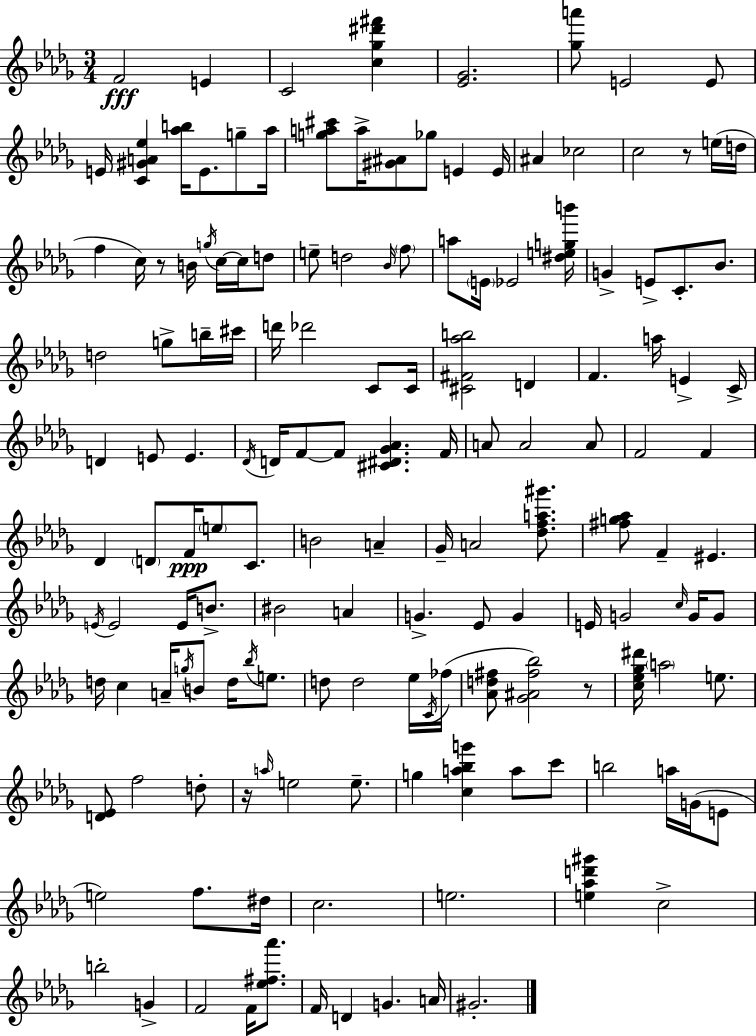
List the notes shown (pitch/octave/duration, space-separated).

F4/h E4/q C4/h [C5,Gb5,D#6,F#6]/q [Eb4,Gb4]/h. [Gb5,A6]/e E4/h E4/e E4/s [C4,G#4,A4,Eb5]/q [Ab5,B5]/s E4/e. G5/e Ab5/s [G5,A5,C#6]/e A5/s [G#4,A#4]/e Gb5/e E4/q E4/s A#4/q Cb5/h C5/h R/e E5/s D5/s F5/q C5/s R/e B4/s {G5/s} C5/s C5/s D5/e E5/e D5/h {Bb4/s} F5/e A5/e E4/s Eb4/h [D#5,E5,G5,B6]/s G4/q E4/e C4/e. Bb4/e. D5/h G5/e B5/s C#6/s D6/s Db6/h C4/e C4/s [C#4,F#4,Ab5,B5]/h D4/q F4/q. A5/s E4/q C4/s D4/q E4/e E4/q. {Db4/s} D4/s F4/e F4/e [C#4,D#4,Gb4,Ab4]/q. F4/s A4/e A4/h A4/e F4/h F4/q Db4/q D4/e F4/s E5/e C4/e. B4/h A4/q Gb4/s A4/h [Db5,F5,A5,G#6]/e. [F#5,G5,Ab5]/e F4/q E#4/q. {E4/s} E4/h E4/s B4/e. B#4/h A4/q G4/q. Eb4/e G4/q E4/s G4/h {C5/s} G4/s G4/e D5/s C5/q A4/s {G5/s} B4/e D5/s {Bb5/s} E5/e. D5/e D5/h Eb5/s {C4/s} Fb5/s [Ab4,D5,F#5]/e [Gb4,A#4,F#5,Bb5]/h R/e [C5,Eb5,Gb5,D#6]/s A5/h E5/e. [D4,Eb4]/e F5/h D5/e R/s {A5/s} E5/h E5/e. G5/q [C5,A5,Bb5,G6]/q A5/e C6/e B5/h A5/s G4/s E4/e E5/h F5/e. D#5/s C5/h. E5/h. [E5,Ab5,D6,G#6]/q C5/h B5/h G4/q F4/h F4/s [Eb5,F#5,Ab6]/e. F4/s D4/q G4/q. A4/s G#4/h.